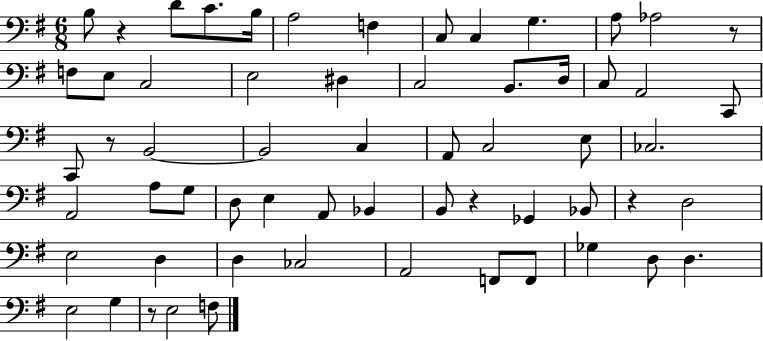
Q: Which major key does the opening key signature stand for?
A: G major